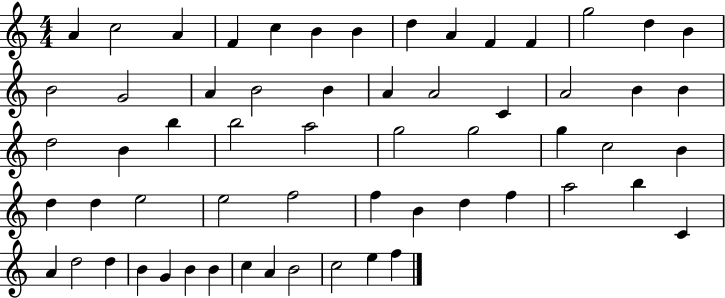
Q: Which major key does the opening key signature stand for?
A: C major